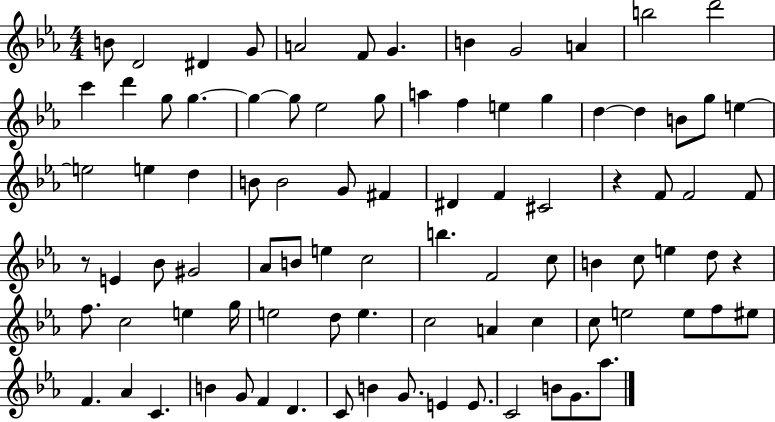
B4/e D4/h D#4/q G4/e A4/h F4/e G4/q. B4/q G4/h A4/q B5/h D6/h C6/q D6/q G5/e G5/q. G5/q G5/e Eb5/h G5/e A5/q F5/q E5/q G5/q D5/q D5/q B4/e G5/e E5/q E5/h E5/q D5/q B4/e B4/h G4/e F#4/q D#4/q F4/q C#4/h R/q F4/e F4/h F4/e R/e E4/q Bb4/e G#4/h Ab4/e B4/e E5/q C5/h B5/q. F4/h C5/e B4/q C5/e E5/q D5/e R/q F5/e. C5/h E5/q G5/s E5/h D5/e E5/q. C5/h A4/q C5/q C5/e E5/h E5/e F5/e E#5/e F4/q. Ab4/q C4/q. B4/q G4/e F4/q D4/q. C4/e B4/q G4/e. E4/q E4/e. C4/h B4/e G4/e. Ab5/e.